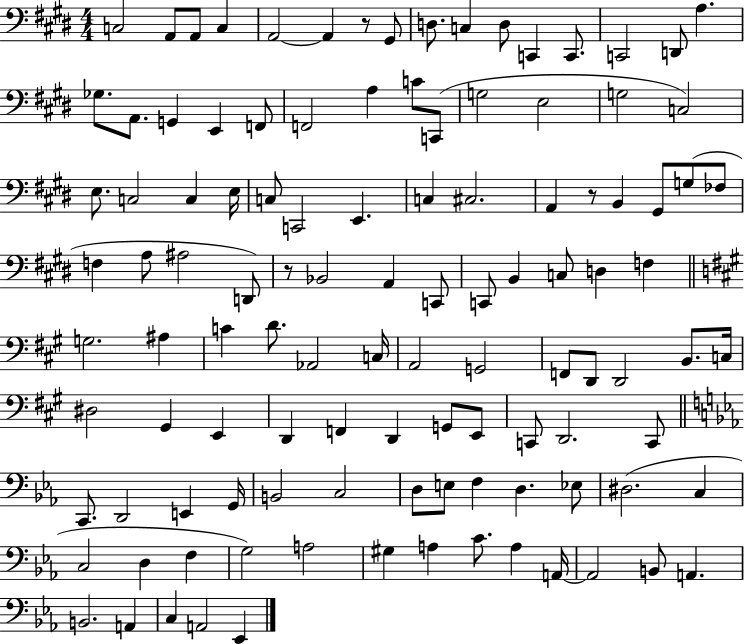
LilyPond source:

{
  \clef bass
  \numericTimeSignature
  \time 4/4
  \key e \major
  c2 a,8 a,8 c4 | a,2~ a,4 r8 gis,8 | d8. c4 d8 c,4 c,8. | c,2 d,8 a4. | \break ges8. a,8. g,4 e,4 f,8 | f,2 a4 c'8 c,8( | g2 e2 | g2 c2) | \break e8. c2 c4 e16 | c8 c,2 e,4. | c4 cis2. | a,4 r8 b,4 gis,8 g8( fes8 | \break f4 a8 ais2 d,8) | r8 bes,2 a,4 c,8 | c,8 b,4 c8 d4 f4 | \bar "||" \break \key a \major g2. ais4 | c'4 d'8. aes,2 c16 | a,2 g,2 | f,8 d,8 d,2 b,8. c16 | \break dis2 gis,4 e,4 | d,4 f,4 d,4 g,8 e,8 | c,8 d,2. c,8 | \bar "||" \break \key c \minor c,8. d,2 e,4 g,16 | b,2 c2 | d8 e8 f4 d4. ees8 | dis2.( c4 | \break c2 d4 f4 | g2) a2 | gis4 a4 c'8. a4 a,16~ | a,2 b,8 a,4. | \break b,2. a,4 | c4 a,2 ees,4 | \bar "|."
}